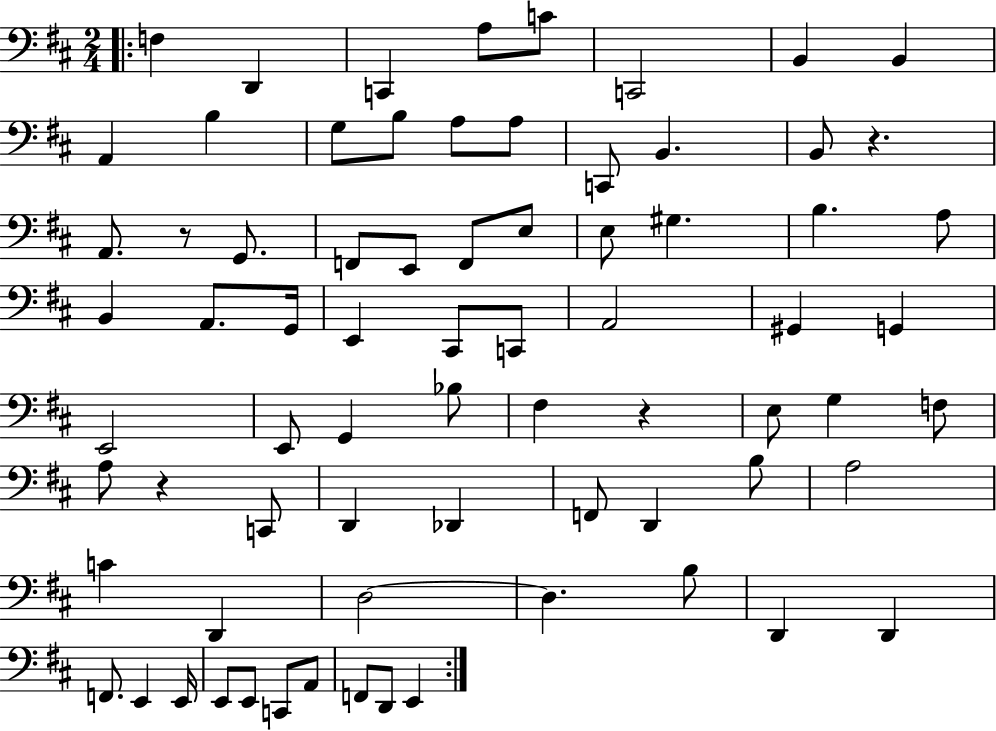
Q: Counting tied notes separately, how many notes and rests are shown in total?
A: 73